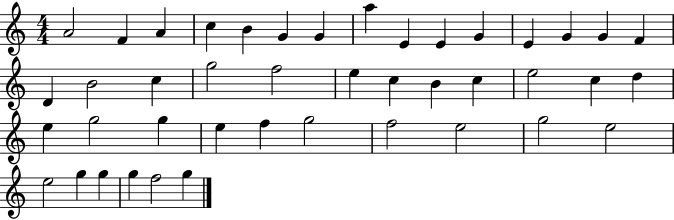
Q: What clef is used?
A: treble